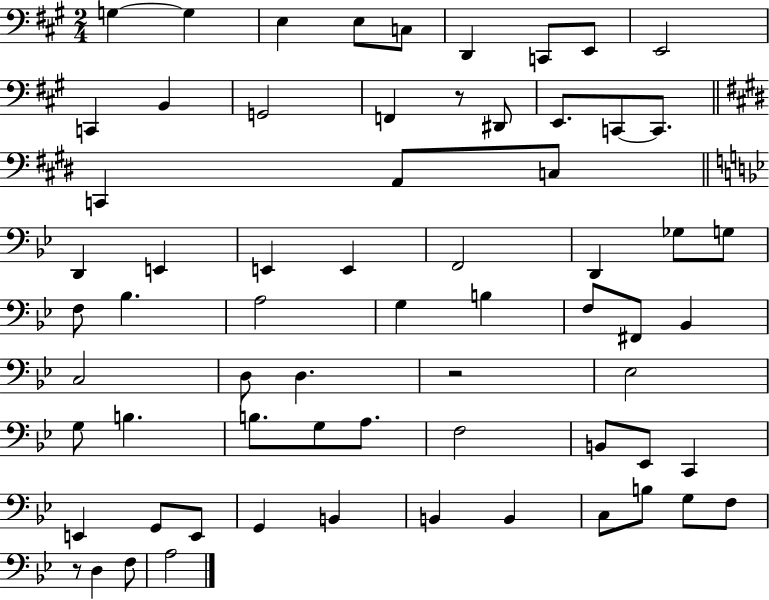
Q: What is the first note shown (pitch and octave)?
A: G3